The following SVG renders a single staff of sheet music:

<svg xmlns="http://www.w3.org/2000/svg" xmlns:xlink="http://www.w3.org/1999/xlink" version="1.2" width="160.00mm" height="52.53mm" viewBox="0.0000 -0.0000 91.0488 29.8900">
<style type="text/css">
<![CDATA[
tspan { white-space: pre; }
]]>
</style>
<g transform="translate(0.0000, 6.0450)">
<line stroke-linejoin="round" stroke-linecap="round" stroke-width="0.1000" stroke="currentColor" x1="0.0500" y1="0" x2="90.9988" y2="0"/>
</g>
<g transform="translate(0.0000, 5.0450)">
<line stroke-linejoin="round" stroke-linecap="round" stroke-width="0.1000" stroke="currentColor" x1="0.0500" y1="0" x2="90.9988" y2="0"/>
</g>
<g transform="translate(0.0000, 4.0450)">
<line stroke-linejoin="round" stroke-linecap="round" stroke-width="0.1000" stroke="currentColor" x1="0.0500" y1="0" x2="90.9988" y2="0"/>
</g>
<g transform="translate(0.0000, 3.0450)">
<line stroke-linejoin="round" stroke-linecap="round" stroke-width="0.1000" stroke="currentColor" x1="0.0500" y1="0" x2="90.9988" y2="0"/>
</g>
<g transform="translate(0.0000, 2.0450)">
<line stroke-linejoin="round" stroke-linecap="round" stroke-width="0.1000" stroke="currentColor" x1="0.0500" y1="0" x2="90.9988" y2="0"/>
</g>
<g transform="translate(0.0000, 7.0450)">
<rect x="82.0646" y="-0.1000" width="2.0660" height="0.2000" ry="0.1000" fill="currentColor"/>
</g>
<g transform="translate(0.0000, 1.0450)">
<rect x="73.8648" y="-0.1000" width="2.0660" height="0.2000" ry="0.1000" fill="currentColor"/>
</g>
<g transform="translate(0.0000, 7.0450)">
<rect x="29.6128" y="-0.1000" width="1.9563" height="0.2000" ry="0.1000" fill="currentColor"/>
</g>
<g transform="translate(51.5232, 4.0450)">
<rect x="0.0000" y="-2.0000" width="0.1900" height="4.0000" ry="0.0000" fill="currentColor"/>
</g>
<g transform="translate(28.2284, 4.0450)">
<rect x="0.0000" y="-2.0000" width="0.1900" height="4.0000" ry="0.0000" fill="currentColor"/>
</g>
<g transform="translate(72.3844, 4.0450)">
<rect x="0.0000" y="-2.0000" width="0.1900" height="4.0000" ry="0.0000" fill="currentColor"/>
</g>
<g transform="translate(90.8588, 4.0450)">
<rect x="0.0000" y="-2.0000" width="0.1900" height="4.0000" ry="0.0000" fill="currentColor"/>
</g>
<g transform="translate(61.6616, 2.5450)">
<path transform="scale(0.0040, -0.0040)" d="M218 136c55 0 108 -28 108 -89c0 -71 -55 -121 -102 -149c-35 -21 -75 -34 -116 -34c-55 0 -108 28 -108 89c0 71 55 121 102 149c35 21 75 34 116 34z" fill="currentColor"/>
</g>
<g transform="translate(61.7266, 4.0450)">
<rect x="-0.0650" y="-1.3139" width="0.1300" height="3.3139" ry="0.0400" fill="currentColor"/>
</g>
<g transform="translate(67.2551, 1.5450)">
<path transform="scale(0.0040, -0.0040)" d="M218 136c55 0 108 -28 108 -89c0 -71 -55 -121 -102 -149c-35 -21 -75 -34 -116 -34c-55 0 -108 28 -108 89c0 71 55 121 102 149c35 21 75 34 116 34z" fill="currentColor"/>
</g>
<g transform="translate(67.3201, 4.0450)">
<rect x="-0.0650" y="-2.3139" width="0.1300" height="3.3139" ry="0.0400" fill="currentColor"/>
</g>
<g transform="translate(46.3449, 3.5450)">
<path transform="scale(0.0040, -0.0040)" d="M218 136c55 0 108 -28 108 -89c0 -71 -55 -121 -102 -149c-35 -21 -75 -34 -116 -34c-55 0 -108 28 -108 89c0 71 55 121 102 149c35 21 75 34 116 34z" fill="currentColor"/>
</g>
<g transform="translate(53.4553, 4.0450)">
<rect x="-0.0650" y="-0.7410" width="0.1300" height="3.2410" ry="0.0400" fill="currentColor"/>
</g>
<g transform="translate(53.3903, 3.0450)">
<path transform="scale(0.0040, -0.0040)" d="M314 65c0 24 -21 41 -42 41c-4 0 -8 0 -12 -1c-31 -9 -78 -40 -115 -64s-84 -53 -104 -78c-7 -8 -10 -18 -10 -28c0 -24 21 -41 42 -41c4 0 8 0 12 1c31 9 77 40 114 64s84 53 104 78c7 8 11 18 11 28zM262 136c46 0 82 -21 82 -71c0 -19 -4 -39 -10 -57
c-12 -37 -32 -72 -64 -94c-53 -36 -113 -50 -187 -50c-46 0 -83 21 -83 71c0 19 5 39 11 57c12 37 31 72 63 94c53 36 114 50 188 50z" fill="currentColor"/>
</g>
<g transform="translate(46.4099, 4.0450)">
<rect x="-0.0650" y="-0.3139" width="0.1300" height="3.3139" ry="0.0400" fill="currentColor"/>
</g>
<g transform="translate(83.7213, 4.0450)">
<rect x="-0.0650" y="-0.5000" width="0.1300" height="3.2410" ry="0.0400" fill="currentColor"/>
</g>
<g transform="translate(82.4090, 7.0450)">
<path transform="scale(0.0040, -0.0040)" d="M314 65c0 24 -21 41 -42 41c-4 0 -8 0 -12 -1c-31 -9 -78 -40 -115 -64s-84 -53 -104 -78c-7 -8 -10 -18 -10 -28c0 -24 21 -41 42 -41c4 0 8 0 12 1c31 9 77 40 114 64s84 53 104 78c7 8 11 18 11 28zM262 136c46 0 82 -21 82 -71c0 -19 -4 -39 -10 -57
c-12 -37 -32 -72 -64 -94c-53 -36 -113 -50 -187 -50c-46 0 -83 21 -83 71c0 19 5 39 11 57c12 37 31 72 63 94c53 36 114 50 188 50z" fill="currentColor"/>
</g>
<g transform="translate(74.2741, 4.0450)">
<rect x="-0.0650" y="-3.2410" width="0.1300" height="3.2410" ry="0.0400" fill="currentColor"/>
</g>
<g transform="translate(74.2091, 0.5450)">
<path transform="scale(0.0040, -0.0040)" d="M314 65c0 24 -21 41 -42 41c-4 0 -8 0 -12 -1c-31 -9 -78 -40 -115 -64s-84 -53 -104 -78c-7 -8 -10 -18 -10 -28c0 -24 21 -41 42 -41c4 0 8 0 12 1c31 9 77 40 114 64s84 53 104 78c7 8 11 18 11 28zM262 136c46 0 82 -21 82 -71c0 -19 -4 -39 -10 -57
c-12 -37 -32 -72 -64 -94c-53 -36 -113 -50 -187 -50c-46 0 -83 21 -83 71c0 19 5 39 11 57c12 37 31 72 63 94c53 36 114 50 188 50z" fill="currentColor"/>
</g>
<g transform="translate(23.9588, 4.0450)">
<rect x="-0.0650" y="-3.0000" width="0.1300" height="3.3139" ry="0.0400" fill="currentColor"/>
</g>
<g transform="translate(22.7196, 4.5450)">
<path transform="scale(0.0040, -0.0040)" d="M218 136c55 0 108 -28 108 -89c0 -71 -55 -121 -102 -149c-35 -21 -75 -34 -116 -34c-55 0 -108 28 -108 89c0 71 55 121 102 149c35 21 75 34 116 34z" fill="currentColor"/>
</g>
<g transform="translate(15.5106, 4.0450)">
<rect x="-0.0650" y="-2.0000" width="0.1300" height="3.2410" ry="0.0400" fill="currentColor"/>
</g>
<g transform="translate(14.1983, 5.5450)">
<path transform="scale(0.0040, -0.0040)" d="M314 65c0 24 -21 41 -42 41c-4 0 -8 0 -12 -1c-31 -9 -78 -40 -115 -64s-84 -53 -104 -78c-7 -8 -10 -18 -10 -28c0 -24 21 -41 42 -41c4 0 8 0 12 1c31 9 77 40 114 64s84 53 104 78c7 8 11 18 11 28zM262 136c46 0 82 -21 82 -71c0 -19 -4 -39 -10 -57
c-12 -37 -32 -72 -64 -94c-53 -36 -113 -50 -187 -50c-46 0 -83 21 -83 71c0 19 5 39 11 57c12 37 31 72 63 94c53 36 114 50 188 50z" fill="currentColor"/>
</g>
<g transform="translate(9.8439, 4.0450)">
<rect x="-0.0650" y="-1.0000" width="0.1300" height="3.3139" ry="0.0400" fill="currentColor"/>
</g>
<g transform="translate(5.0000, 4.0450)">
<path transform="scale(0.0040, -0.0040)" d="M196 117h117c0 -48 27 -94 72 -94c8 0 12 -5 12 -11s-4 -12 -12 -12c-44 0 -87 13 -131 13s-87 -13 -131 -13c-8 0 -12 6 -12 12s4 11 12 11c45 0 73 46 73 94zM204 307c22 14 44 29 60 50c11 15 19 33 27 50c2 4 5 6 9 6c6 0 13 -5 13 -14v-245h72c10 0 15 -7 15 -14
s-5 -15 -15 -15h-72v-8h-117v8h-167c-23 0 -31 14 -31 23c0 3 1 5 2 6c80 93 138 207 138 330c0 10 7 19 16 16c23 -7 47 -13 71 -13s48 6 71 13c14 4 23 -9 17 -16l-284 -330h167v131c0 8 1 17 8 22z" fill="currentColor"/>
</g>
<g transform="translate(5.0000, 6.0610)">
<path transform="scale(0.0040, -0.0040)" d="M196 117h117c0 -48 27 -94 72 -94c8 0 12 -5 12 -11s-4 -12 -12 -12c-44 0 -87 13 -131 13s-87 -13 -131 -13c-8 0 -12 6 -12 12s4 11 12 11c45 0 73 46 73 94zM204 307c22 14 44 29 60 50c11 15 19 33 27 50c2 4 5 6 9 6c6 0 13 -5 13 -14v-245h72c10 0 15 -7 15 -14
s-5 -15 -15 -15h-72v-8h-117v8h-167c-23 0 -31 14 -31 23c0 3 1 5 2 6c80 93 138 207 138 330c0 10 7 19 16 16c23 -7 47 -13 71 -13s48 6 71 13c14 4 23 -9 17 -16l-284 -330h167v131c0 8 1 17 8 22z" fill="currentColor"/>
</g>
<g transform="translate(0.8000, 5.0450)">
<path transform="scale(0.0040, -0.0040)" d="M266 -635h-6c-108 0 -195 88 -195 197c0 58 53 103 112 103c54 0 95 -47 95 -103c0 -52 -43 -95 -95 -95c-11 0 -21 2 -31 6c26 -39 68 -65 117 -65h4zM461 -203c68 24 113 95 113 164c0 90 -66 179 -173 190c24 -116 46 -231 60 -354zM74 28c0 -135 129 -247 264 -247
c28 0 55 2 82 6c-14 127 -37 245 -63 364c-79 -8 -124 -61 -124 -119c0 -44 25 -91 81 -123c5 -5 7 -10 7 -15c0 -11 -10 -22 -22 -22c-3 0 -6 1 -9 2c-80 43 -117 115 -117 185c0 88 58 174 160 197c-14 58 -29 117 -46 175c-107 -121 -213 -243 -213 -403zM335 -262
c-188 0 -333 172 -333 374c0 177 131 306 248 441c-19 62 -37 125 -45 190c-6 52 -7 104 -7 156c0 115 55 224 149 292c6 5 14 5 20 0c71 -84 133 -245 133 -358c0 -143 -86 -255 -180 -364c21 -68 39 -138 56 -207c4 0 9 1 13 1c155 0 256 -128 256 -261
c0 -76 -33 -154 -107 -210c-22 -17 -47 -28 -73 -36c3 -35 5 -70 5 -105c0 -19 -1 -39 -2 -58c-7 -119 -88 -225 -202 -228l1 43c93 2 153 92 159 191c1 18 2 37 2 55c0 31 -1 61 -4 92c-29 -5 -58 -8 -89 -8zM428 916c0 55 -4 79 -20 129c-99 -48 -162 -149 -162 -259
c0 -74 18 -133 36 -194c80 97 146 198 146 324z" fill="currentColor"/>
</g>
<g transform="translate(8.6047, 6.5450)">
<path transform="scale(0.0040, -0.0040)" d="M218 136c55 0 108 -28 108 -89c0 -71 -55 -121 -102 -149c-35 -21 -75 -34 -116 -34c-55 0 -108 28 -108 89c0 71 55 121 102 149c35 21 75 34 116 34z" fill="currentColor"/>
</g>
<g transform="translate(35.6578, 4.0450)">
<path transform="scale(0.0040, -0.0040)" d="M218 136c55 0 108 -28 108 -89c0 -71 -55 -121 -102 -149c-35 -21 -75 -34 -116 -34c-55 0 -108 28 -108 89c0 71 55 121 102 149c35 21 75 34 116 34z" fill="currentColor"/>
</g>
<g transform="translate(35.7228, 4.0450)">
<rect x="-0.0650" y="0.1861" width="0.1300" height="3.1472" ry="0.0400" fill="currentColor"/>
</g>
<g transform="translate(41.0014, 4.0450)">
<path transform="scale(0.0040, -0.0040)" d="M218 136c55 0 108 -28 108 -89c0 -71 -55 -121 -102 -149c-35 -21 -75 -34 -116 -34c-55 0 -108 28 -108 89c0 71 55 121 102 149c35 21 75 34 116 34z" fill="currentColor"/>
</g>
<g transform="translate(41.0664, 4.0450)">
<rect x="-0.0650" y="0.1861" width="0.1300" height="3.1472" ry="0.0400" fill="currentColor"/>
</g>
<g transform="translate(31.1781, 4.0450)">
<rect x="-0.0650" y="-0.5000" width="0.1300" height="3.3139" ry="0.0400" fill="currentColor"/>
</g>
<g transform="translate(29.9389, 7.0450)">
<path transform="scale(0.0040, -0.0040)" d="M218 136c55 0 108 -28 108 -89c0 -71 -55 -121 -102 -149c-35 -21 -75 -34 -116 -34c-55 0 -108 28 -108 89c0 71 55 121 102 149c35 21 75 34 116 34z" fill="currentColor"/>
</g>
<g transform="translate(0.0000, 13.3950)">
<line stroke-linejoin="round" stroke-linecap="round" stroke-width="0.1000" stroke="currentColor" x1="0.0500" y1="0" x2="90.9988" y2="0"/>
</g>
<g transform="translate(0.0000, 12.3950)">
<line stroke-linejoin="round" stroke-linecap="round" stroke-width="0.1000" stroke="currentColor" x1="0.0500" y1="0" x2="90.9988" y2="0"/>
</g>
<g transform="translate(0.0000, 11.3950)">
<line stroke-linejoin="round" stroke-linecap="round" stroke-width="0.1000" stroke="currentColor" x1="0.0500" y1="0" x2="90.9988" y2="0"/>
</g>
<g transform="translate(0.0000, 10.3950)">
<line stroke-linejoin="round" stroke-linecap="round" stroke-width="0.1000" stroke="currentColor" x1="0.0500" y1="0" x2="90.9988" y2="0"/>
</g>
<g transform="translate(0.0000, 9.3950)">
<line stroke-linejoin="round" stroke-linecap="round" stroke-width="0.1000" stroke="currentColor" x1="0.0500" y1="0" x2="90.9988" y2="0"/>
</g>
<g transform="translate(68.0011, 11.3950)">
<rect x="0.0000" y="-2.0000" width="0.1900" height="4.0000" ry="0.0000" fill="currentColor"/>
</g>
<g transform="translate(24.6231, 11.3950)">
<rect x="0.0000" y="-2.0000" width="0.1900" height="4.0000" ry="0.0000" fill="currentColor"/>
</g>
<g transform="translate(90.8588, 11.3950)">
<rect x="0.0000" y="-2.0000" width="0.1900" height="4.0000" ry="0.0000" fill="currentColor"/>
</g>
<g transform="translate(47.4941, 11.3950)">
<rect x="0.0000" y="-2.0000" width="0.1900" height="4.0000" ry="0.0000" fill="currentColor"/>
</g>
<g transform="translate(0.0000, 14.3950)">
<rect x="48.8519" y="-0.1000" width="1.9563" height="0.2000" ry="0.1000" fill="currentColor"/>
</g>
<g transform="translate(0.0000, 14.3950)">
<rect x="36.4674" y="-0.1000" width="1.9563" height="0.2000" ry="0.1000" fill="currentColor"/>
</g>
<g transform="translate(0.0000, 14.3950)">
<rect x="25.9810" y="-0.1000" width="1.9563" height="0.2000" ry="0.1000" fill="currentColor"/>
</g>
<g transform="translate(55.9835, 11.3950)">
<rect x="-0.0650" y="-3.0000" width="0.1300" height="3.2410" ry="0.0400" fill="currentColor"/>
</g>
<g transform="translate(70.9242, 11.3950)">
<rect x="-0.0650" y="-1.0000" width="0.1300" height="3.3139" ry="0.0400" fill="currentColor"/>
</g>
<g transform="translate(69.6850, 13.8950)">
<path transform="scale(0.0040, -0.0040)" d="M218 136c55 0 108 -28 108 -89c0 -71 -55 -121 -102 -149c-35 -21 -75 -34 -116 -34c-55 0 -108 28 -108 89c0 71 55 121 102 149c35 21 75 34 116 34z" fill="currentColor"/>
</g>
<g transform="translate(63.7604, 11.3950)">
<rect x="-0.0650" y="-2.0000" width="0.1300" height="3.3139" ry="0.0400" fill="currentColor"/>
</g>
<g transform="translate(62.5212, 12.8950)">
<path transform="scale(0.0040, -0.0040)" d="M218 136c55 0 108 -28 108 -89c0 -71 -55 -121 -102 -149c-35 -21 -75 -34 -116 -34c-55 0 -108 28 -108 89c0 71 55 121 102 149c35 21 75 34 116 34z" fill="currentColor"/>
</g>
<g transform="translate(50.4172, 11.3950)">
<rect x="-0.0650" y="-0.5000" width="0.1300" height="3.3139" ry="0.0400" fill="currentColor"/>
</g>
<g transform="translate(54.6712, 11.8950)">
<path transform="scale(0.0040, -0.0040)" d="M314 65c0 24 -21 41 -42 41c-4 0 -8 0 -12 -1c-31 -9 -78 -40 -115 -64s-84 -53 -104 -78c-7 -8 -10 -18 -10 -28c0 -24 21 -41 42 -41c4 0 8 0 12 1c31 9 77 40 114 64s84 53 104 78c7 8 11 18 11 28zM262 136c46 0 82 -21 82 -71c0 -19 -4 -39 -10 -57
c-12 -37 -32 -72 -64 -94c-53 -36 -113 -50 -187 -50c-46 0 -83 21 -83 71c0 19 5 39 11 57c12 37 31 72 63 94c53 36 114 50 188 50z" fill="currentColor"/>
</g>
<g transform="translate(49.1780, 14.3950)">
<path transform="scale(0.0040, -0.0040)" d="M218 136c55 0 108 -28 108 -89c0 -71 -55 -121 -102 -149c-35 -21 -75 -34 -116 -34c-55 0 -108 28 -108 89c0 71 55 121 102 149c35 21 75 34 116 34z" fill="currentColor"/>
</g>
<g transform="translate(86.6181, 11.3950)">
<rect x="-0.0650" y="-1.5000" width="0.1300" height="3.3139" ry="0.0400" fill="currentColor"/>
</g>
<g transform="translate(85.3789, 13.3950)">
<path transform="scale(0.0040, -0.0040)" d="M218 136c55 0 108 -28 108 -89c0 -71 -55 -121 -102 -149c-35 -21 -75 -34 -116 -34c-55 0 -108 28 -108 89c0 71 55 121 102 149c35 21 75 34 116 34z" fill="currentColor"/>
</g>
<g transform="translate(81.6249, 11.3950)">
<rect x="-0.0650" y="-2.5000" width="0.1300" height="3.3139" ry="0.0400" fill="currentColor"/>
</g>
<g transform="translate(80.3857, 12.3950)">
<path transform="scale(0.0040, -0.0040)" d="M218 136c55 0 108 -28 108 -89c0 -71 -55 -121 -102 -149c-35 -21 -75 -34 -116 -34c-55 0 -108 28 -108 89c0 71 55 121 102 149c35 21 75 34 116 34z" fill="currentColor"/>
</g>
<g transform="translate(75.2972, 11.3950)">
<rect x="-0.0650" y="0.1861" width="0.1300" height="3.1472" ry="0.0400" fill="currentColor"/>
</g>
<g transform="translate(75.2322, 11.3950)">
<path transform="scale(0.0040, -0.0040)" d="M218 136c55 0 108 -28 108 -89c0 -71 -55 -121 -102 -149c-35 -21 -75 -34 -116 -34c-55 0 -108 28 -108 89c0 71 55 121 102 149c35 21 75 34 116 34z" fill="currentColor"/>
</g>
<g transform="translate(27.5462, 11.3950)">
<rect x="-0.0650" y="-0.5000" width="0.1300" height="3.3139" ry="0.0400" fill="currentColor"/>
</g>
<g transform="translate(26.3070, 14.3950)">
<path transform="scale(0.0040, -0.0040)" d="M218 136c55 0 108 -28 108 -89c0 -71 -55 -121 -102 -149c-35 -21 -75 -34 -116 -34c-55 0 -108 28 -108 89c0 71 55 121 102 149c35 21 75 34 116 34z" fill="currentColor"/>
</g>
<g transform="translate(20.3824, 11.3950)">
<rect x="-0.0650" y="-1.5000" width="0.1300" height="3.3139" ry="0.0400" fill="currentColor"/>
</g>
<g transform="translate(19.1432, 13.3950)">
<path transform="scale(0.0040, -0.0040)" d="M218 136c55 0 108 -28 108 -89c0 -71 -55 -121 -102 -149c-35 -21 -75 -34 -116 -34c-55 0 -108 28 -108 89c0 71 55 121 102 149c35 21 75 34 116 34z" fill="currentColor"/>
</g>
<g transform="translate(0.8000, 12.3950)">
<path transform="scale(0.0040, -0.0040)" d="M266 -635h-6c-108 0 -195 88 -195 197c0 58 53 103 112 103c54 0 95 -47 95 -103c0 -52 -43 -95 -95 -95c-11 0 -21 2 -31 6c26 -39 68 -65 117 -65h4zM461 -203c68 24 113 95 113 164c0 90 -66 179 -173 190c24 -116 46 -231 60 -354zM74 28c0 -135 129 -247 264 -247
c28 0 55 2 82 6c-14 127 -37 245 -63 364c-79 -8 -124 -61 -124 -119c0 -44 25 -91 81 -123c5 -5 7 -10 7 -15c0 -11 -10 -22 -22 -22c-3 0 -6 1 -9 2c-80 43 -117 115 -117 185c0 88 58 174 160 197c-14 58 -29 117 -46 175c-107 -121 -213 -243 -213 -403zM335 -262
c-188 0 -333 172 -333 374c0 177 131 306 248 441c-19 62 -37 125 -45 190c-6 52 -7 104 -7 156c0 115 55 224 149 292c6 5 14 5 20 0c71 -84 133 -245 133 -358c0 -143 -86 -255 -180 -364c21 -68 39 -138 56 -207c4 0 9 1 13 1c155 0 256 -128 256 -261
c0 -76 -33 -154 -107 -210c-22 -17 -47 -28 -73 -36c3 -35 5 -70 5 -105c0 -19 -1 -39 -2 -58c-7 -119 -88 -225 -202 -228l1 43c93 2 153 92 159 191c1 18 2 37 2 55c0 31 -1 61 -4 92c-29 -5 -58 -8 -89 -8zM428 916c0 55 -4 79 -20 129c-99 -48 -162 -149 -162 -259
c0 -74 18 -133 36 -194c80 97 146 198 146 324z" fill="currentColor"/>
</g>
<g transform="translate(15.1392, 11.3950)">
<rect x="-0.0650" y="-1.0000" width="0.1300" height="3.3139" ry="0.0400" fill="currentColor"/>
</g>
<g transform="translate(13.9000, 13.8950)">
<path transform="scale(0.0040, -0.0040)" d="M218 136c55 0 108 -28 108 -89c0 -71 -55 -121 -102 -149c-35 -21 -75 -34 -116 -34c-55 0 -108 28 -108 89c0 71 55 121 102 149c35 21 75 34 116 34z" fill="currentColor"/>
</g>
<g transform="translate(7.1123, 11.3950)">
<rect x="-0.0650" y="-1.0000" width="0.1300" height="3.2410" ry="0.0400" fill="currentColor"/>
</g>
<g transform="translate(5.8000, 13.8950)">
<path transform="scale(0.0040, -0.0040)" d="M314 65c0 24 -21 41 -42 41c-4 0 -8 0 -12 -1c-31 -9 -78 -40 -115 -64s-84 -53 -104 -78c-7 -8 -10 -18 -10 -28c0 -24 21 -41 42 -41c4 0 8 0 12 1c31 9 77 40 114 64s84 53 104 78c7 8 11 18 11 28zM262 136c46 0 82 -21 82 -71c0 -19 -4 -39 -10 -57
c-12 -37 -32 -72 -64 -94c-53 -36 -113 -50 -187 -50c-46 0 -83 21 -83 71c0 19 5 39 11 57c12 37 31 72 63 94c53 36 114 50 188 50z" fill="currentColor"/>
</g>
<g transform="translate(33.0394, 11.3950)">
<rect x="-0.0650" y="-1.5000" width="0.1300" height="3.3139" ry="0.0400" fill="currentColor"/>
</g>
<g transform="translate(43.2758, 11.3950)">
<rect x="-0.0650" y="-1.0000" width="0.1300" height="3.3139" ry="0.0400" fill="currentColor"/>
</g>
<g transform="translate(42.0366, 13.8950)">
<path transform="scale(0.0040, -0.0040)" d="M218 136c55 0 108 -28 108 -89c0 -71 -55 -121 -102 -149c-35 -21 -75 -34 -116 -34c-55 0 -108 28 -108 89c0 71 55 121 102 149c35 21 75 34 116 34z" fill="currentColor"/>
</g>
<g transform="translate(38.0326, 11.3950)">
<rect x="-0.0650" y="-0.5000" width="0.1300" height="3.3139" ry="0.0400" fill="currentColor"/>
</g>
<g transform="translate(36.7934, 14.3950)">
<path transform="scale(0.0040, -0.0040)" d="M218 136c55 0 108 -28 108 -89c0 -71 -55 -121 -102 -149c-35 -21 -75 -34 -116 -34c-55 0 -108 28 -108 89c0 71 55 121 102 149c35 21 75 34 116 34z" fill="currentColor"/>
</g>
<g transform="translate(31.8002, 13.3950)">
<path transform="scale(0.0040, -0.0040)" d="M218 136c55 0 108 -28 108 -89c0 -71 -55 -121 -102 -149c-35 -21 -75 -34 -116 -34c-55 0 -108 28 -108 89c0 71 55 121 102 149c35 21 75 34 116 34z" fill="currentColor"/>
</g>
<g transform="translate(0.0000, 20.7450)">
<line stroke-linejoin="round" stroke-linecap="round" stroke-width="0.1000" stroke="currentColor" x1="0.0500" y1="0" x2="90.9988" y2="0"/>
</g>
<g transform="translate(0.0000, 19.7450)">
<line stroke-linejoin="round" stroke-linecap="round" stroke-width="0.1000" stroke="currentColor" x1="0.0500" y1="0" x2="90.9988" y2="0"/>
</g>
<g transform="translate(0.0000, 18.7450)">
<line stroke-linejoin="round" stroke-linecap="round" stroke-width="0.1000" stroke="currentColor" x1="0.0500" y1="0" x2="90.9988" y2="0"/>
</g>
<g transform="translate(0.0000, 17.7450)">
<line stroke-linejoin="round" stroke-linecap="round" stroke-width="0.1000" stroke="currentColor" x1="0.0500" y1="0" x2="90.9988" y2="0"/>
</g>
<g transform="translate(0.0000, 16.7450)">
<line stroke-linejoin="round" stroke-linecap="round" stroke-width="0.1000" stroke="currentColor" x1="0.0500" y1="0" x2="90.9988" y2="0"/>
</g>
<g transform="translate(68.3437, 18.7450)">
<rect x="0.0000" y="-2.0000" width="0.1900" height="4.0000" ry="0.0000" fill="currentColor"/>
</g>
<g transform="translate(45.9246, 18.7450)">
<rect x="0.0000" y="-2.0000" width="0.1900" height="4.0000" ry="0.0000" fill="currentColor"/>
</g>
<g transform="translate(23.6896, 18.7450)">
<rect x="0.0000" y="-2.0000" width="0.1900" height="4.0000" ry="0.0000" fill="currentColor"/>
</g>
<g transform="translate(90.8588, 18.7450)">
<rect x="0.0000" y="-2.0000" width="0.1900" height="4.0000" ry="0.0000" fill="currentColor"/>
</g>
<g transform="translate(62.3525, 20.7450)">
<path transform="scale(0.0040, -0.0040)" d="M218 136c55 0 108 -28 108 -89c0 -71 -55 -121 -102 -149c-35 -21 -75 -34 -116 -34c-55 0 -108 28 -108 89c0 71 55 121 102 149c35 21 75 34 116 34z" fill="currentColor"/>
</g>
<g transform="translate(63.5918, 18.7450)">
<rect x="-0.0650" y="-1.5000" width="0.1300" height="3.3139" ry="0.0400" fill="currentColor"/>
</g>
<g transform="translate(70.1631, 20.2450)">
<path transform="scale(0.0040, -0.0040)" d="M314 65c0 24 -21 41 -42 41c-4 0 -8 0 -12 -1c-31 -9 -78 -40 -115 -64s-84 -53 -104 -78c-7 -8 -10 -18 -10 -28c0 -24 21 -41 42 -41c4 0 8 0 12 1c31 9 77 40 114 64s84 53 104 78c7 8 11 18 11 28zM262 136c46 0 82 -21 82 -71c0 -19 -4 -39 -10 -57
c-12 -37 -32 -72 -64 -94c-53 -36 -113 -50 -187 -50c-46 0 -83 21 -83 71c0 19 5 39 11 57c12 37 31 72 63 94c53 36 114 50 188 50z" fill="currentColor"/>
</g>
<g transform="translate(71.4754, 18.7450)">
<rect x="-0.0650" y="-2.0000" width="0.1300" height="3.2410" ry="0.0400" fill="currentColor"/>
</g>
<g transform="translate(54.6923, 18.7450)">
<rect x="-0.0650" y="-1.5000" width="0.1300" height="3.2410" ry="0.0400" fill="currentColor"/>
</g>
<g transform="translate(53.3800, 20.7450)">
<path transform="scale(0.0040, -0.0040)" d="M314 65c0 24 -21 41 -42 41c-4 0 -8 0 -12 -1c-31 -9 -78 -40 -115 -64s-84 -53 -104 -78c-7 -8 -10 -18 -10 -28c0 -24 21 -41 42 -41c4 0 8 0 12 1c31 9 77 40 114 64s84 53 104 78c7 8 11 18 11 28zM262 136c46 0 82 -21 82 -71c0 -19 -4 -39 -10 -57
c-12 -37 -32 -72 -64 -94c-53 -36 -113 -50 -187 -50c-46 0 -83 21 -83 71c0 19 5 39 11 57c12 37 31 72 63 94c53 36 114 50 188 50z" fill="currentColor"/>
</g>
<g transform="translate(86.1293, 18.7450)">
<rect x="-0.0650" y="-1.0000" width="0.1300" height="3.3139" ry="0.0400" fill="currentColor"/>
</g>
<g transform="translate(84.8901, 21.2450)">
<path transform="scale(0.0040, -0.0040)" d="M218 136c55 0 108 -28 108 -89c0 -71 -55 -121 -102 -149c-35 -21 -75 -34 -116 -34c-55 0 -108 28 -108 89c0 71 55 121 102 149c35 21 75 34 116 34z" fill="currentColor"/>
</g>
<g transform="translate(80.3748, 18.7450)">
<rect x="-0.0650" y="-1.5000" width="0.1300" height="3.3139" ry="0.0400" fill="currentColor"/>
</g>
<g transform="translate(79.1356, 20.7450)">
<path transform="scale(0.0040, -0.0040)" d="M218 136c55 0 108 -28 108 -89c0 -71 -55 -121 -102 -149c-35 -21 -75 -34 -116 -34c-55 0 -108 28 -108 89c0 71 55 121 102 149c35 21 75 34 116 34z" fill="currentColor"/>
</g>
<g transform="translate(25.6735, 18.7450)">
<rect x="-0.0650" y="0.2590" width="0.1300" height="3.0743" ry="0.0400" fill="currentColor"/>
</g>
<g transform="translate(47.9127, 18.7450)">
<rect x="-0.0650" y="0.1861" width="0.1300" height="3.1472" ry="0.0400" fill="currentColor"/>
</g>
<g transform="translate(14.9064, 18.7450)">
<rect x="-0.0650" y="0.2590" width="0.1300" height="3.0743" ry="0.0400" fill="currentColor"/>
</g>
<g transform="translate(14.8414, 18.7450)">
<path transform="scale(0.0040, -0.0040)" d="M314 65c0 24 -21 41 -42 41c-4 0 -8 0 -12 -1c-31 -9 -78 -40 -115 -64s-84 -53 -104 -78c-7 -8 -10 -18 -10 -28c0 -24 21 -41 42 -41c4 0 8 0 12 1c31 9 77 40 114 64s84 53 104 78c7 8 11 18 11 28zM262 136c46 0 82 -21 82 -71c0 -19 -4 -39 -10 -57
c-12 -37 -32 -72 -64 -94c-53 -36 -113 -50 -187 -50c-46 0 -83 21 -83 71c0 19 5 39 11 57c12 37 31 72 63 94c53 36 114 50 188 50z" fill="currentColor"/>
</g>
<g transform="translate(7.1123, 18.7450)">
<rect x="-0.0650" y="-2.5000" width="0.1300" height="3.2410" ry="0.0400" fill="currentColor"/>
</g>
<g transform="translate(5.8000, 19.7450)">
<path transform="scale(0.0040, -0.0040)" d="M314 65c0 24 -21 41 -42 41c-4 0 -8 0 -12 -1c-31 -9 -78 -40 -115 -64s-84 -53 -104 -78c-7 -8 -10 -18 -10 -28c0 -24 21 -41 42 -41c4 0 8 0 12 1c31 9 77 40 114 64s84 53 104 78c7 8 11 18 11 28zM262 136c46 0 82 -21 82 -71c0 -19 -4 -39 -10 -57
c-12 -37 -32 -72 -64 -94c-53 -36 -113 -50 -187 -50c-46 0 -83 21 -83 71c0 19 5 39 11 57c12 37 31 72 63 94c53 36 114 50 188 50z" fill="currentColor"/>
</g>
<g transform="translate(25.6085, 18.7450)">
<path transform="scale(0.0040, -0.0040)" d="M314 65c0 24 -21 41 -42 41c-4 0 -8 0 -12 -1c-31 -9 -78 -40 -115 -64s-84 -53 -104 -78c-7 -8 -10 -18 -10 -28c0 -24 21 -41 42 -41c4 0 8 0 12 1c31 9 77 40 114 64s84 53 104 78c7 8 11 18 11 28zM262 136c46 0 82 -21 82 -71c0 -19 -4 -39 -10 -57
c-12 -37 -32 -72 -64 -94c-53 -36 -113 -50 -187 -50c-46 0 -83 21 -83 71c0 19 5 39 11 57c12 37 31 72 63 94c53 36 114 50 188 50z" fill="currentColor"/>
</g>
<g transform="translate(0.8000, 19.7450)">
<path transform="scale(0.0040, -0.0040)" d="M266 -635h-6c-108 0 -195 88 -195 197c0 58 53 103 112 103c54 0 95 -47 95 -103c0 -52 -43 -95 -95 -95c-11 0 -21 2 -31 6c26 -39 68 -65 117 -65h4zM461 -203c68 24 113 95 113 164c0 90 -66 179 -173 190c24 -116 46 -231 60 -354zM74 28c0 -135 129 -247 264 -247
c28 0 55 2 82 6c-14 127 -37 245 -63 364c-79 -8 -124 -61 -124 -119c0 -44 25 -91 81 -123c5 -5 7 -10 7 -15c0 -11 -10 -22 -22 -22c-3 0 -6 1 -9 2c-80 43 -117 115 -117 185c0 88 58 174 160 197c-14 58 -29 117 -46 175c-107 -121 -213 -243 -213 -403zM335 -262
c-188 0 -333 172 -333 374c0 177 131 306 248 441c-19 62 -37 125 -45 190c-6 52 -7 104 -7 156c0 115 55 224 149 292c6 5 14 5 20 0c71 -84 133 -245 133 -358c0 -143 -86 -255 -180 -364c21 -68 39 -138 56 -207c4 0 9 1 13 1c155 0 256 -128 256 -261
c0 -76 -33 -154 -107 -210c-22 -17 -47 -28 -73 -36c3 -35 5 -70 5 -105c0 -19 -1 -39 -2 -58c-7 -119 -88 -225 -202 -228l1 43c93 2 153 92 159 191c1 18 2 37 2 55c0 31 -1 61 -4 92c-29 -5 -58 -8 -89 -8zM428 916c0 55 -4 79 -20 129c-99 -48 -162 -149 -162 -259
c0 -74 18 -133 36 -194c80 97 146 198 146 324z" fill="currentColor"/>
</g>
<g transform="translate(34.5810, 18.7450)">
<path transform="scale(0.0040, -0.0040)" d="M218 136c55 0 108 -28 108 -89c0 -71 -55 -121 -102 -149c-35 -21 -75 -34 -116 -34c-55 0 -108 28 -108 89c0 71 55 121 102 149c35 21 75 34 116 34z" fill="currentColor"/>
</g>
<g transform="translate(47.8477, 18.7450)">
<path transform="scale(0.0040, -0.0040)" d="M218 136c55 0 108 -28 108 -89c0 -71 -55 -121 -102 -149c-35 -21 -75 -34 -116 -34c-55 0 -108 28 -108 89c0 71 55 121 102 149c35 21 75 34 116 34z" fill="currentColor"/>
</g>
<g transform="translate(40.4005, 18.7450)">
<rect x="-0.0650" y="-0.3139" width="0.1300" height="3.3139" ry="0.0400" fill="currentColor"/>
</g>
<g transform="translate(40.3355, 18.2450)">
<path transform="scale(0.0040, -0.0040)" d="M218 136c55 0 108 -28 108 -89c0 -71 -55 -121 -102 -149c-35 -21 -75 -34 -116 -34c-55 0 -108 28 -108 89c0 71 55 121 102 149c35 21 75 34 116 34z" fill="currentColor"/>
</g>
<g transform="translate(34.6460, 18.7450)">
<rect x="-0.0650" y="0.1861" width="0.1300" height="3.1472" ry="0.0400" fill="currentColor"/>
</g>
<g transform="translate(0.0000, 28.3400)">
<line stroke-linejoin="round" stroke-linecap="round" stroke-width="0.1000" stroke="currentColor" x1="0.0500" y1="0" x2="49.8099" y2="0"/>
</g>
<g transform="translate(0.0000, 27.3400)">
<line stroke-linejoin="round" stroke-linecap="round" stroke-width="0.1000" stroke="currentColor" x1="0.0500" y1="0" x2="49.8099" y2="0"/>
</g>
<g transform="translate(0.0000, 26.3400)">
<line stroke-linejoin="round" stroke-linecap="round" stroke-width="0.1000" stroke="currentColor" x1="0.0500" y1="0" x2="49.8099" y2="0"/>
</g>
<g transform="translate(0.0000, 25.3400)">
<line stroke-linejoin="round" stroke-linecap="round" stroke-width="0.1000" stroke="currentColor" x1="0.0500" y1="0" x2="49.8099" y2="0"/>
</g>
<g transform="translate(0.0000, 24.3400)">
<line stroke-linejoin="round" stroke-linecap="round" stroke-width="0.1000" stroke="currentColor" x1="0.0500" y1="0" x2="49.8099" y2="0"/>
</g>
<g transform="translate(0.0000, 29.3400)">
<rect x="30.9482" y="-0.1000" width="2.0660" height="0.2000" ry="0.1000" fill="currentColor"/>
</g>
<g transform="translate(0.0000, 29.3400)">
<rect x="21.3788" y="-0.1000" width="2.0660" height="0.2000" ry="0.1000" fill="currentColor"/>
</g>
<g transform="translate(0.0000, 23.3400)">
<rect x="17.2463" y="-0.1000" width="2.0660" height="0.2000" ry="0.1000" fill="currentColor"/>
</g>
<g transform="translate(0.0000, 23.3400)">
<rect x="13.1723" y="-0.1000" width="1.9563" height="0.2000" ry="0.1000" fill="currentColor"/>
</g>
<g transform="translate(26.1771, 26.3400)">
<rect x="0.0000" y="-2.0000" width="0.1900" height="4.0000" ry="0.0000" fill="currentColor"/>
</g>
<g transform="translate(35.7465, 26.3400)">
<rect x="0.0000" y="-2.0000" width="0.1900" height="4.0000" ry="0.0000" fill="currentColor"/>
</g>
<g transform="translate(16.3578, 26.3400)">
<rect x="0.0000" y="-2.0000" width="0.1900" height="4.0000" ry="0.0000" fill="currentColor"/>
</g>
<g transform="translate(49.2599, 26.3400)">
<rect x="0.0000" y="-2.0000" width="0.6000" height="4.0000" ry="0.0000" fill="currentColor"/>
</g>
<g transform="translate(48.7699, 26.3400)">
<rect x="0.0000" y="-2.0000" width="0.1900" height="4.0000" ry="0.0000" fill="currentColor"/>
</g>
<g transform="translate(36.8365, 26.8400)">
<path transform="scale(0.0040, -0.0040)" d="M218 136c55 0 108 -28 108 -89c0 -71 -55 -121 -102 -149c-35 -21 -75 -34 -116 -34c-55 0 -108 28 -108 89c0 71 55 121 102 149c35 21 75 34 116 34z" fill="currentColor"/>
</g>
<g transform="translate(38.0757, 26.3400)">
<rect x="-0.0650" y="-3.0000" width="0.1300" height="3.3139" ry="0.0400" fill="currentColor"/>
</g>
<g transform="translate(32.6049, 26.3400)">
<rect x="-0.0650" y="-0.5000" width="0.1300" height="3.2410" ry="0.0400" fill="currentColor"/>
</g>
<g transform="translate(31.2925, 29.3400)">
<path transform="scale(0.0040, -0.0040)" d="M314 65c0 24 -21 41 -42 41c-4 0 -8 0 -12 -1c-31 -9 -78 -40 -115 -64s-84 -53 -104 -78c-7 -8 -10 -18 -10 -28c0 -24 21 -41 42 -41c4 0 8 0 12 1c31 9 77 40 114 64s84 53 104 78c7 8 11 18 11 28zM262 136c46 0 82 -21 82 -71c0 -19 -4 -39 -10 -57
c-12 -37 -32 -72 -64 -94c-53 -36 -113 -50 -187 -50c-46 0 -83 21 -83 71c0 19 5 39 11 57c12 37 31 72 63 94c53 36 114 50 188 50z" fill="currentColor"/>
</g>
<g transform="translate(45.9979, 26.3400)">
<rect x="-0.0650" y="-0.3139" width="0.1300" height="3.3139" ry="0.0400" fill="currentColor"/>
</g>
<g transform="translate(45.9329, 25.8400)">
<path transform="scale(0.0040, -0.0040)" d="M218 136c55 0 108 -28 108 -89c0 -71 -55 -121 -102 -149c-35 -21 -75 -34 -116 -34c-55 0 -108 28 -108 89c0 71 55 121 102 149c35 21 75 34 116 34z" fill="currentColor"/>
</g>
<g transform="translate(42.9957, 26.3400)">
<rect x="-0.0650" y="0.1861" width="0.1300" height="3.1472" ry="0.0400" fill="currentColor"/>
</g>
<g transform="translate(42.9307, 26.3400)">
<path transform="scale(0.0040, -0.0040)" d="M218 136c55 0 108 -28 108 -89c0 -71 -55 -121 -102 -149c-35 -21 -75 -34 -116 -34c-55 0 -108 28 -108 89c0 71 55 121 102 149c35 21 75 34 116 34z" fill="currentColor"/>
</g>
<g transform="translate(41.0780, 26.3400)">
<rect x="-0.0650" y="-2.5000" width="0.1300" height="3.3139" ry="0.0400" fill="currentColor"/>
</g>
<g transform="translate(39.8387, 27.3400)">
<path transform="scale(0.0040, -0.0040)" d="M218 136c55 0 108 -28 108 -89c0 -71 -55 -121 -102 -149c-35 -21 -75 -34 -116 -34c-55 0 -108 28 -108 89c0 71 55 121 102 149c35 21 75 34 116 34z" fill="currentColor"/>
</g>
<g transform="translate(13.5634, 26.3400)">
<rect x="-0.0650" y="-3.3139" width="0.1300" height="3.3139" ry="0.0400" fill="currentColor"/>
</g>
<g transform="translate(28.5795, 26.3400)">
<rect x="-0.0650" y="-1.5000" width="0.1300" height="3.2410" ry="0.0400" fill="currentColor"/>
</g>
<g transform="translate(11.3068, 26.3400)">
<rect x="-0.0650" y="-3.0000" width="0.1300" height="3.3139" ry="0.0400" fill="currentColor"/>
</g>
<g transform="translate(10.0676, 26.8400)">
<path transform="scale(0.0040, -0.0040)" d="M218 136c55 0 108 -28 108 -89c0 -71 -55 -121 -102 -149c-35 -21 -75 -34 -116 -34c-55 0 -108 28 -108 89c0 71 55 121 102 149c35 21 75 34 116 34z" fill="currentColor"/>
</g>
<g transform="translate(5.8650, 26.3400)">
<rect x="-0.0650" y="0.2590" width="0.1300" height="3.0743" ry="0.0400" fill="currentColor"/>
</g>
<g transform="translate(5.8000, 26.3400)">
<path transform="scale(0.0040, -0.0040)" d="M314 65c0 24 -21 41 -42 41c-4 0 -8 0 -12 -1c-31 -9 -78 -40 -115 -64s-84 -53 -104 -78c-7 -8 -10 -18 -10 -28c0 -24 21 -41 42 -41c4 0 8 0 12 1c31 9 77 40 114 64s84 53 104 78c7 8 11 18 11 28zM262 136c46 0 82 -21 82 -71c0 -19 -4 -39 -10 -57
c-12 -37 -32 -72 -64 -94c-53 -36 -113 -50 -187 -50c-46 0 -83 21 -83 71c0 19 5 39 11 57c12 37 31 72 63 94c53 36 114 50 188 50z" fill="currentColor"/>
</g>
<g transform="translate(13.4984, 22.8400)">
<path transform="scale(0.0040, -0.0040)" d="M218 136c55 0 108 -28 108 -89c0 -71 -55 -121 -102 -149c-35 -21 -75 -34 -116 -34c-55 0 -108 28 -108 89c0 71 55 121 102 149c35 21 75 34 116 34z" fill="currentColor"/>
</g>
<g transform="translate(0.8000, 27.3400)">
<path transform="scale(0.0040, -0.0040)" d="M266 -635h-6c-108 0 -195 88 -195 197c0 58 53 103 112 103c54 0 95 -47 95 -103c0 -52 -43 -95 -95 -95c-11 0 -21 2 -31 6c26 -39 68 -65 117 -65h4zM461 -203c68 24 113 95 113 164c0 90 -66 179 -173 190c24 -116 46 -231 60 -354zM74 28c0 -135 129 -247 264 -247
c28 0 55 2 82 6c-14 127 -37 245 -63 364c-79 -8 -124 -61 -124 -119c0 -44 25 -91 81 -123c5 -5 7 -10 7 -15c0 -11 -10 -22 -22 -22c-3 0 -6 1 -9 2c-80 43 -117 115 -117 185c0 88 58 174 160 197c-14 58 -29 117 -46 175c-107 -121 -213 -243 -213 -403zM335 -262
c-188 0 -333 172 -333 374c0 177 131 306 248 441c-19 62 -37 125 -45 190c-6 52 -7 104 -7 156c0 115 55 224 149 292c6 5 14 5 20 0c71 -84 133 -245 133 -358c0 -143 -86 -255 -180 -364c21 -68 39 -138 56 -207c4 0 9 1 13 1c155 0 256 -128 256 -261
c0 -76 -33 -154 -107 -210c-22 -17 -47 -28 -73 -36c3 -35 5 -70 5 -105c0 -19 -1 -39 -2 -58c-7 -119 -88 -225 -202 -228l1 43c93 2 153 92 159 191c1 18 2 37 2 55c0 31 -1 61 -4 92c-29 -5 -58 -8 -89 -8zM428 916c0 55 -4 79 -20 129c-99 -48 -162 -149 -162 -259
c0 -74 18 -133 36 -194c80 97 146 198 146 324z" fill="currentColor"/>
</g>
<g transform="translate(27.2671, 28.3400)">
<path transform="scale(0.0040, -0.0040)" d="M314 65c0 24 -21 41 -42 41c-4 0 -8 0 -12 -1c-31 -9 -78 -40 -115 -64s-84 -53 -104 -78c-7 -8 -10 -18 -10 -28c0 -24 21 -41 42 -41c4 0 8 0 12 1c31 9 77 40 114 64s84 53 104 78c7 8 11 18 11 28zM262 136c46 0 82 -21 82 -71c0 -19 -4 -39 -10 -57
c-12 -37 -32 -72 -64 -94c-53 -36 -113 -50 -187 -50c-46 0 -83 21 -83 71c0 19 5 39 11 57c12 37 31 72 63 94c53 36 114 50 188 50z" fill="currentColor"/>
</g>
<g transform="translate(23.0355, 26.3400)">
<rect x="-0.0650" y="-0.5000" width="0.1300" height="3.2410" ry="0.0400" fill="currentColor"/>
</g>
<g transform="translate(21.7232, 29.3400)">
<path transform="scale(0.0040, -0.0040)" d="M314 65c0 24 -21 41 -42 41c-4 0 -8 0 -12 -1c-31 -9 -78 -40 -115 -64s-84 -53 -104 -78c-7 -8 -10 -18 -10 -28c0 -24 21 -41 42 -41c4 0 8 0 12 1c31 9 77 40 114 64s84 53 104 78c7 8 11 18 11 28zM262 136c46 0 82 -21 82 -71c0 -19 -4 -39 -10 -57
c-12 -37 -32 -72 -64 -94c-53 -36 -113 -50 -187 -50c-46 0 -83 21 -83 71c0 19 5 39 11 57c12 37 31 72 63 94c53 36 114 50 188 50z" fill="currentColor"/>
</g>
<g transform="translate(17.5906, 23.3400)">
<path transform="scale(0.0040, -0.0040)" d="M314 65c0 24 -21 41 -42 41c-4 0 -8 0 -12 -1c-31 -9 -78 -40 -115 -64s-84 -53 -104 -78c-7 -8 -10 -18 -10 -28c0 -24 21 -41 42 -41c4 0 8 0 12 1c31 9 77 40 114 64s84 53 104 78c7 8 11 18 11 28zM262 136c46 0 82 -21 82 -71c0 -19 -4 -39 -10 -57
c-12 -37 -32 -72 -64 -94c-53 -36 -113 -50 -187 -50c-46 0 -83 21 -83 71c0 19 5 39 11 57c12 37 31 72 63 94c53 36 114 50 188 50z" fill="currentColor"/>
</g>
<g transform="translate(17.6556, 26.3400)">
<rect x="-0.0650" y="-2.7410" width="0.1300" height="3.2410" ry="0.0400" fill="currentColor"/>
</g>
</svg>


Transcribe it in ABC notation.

X:1
T:
M:4/4
L:1/8
K:C
D2 F4 A2 | C2 B2 B2 c2 | d4 e2 g2 | b4 C4 |
D4 D2 E2 | C2 E2 C2 D2 | C2 A4 F2 | D2 B2 G2 E2 |
G4 B4 | B4 B2 c2 | B2 E4 E2 | F4 E2 D2 |
B4 A2 b2 | a4 C4 | E4 C4 | A2 G2 B2 c2 |]